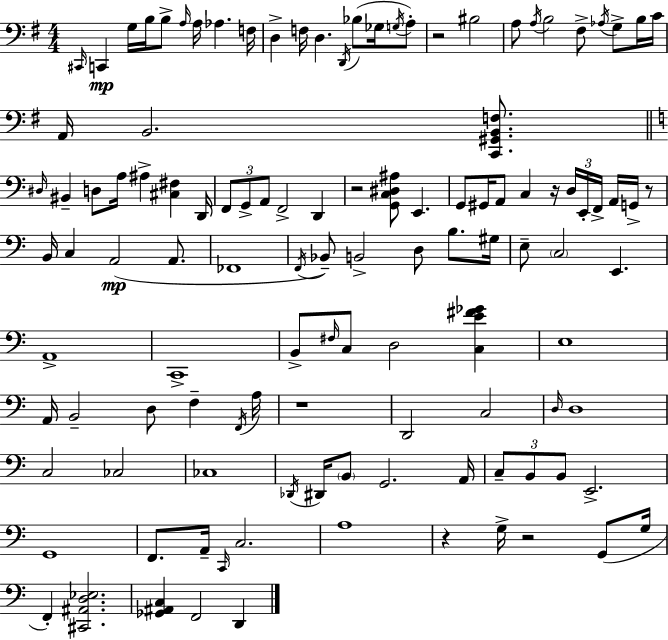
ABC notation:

X:1
T:
M:4/4
L:1/8
K:Em clef=bass
{^C,,/2} !mp!=C,,2 G,/2 B,/2 !accent!B, {A,/2} A,/2 _A,3 =F,/2 | !accent!D,2 =F,/2 D,3 {/D,,/2} (_B, _G,/2 {/=G,/2} .A,) | z4 ^B,4 | A, {/A,/2} B,4 !accent!F, {/_A,/2} !accent!G, B,/2 C/2 |
A,,/2 B,,6 [C,,^G,,B,,=F,]3/2 ||
K:Am clef=bass
{^D,/2} !tenuto!^B,,2 =D, A,/2 !accent!^A,2 [^C,^F,]2 =D,,/2 | (3F,, !accent!G,, A,, !accent!F,,4 D,,2 | z4 [G,,C,^D,^A,] E,,3 | G,, ^G,,/2 A,, C,2 z/2 (3D,/2 .E,,/2 !accent!F,,/2 A,,/2 !accent!=G,,/2 z |
B,,/2 C,2 (!mp!A,,4 A,,3/2 | _F,,8 | {/F,,/2} !tenuto!_B,,) !accent!=B,,4 D, =B,3/2 ^G,/2 | !tenuto!E, C,4 E,,3 |
!accent!A,,8 | !accent!C,,8 | !accent!B,, {^F,/2} C, D,4 [C,E^F_G]2 | E,8 |
A,,/2 !tenuto!B,,4 D, !tenuto!F,2 {/F,,/2} A,/2 | z8 | D,,4 C,4 | {D,/2} D,8 |
C,4 _C,4 | _C,8 | {/_D,,/2} ^D,,/2 B,, G,,6 A,,/2 | (3!tenuto!C, B,, B,, !accent!E,,6 |
G,,8 | F,,3/2 !tenuto!A,,/2 {C,,/2} C,6 | A,8 | z2 !accent!G,/2 z4 (G,, G,/2 |
.F,,2) [^C,,^A,,D,_E,]6 | [_G,,^A,,C,]2 F,,4 D,,2 |]